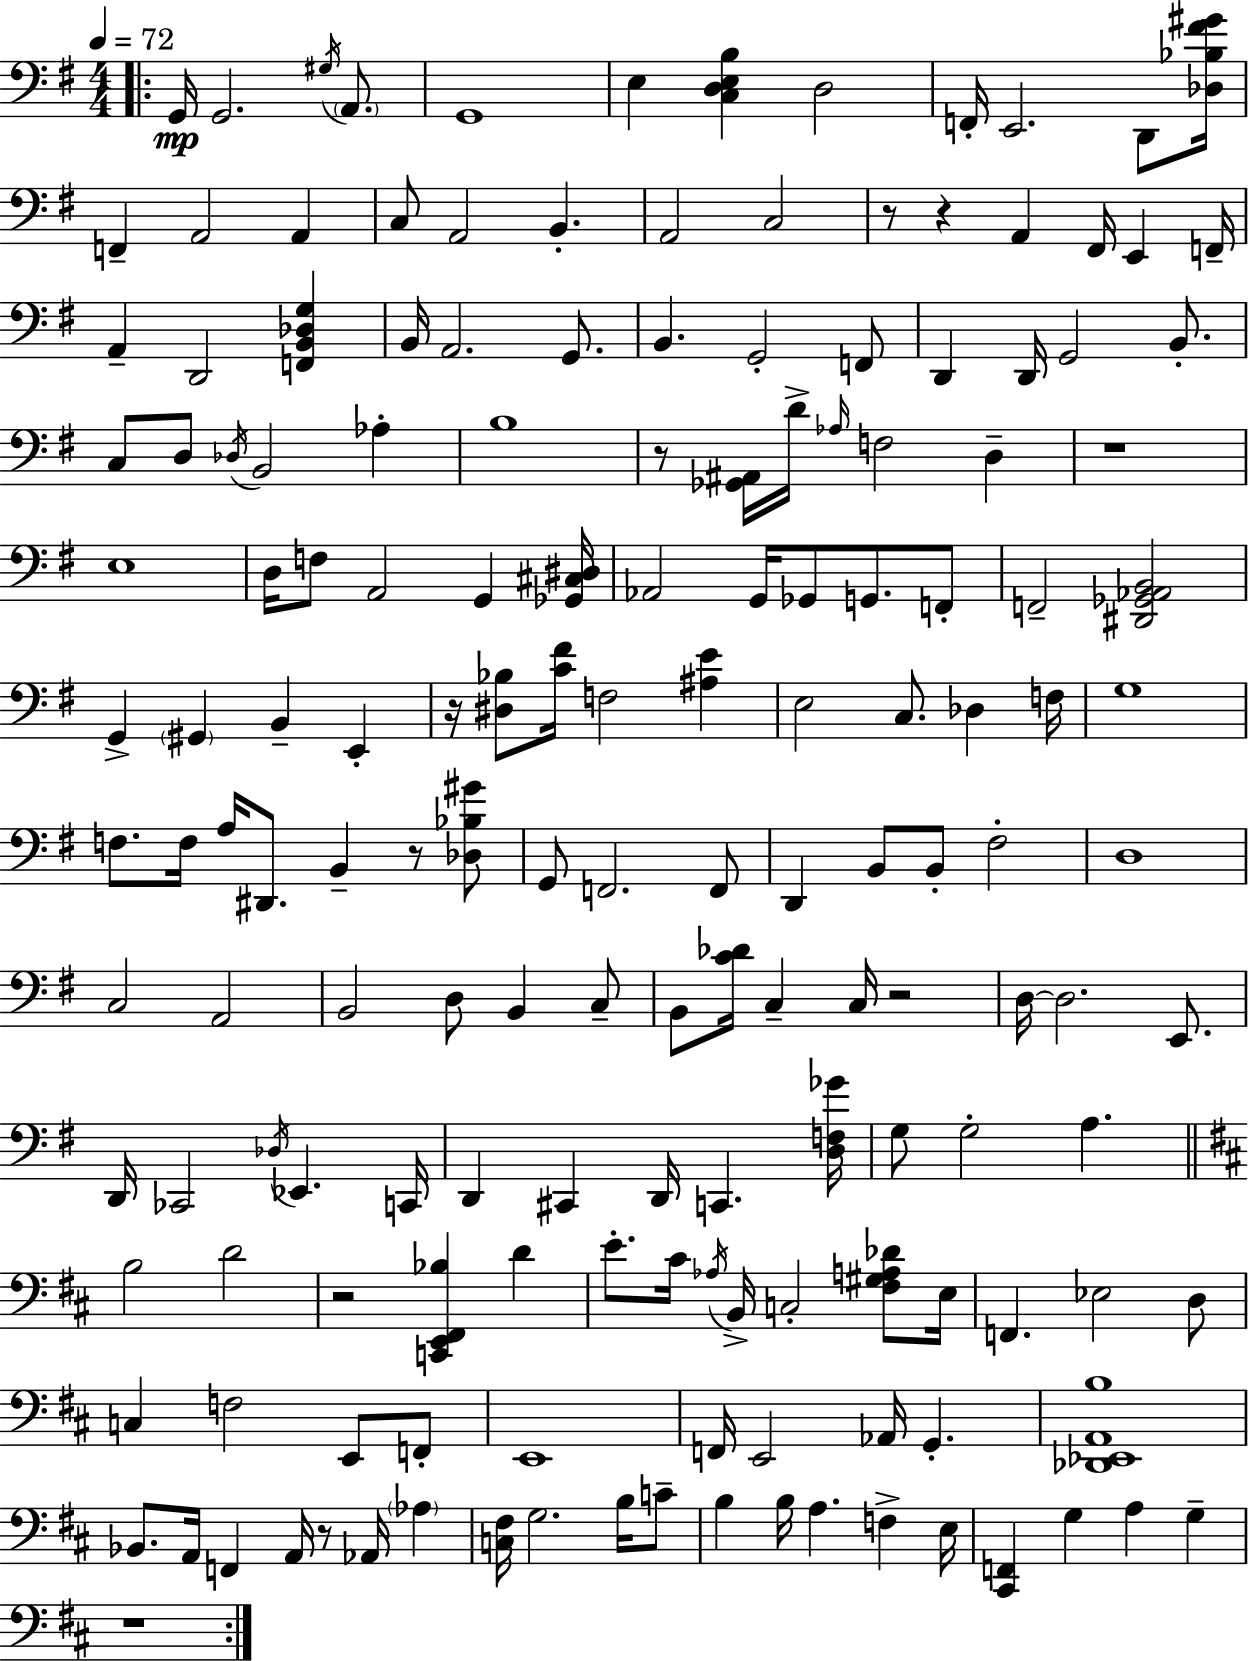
{
  \clef bass
  \numericTimeSignature
  \time 4/4
  \key g \major
  \tempo 4 = 72
  \repeat volta 2 { \bar ".|:" g,16\mp g,2. \acciaccatura { gis16 } \parenthesize a,8. | g,1 | e4 <c d e b>4 d2 | f,16-. e,2. d,8 <des bes fis' gis'>16 | \break f,4-- a,2 a,4 | c8 a,2 b,4.-. | a,2 c2 | r8 r4 a,4 fis,16 e,4 f,16-- | \break a,4-- d,2 <f, b, des g>4 | b,16 a,2. g,8. | b,4. g,2-. f,8 | d,4 d,16 g,2 b,8.-. | \break c8 d8 \acciaccatura { des16 } b,2 aes4-. | b1 | r8 <ges, ais,>16 d'16-> \grace { aes16 } f2 d4-- | r1 | \break e1 | d16 f8 a,2 g,4 <ges, cis dis>16 | aes,2 g,16 ges,8 g,8. f,8-. | f,2-- <dis, ges, aes, b,>2 | \break g,4-> \parenthesize gis,4 b,4-- e,4-. | r16 <dis bes>8 <c' fis'>16 f2 <ais e'>4 | e2 c8. des4 f16 | g1 | \break f8. f16 a16 dis,8. b,4-- r8 <des bes gis'>8 | g,8 f,2. f,8 | d,4 b,8 b,8-. fis2-. | d1 | \break c2 a,2 | b,2 d8 b,4 c8-- | b,8 <c' des'>16 c4-- c16 r2 | d16~ d2. e,8. | \break d,16 ces,2 \acciaccatura { des16 } ees,4. c,16 | d,4 cis,4 d,16 c,4. <d f ges'>16 | g8 g2-. a4. | \bar "||" \break \key d \major b2 d'2 | r2 <c, e, fis, bes>4 d'4 | e'8.-. cis'16 \acciaccatura { aes16 } b,16-> c2-. <fis gis a des'>8 e16 | f,4. ees2 d8 | \break c4 f2 e,8 f,8-. | e,1 | f,16 e,2 aes,16 g,4.-. | <des, ees, a, b>1 | \break bes,8. a,16 f,4 a,16 r8 aes,16 \parenthesize aes4 | <c fis>16 g2. b16 c'8-- | b4 b16 a4. f4-> e16 | <cis, f,>4 g4 a4 g4-- | \break r1 | }
}